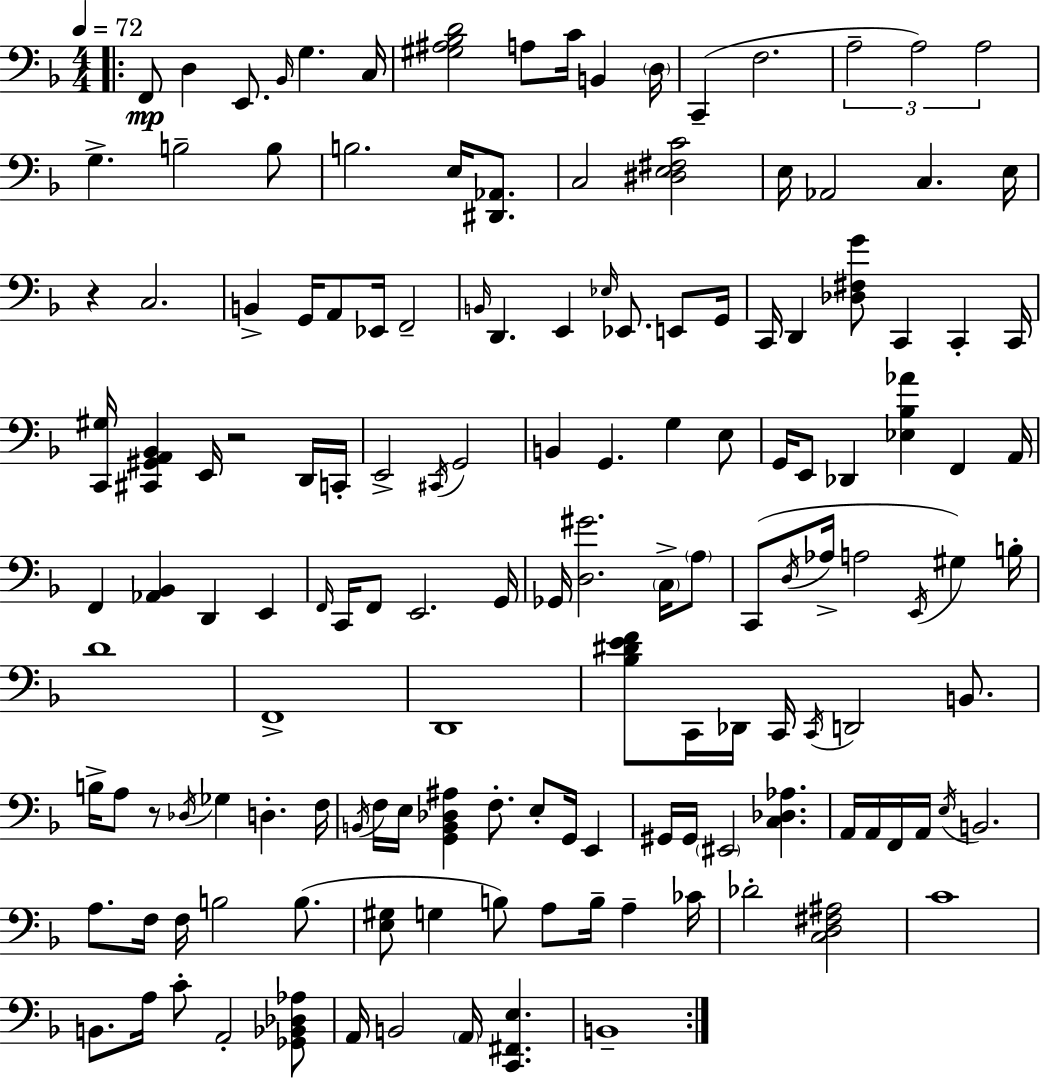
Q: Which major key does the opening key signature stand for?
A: F major